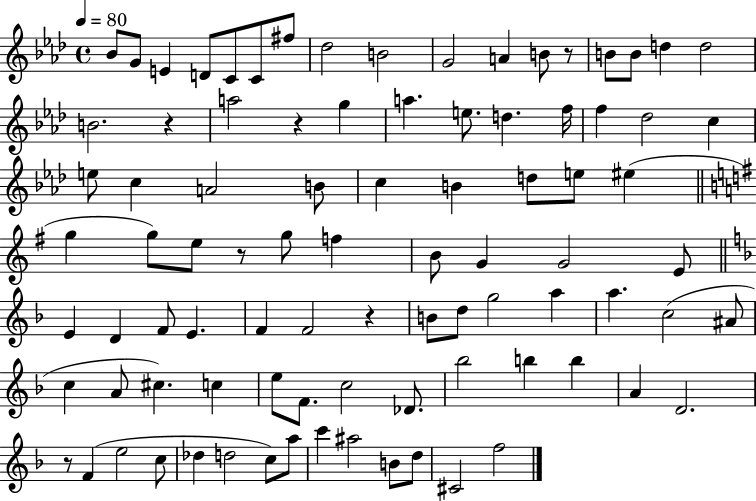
{
  \clef treble
  \time 4/4
  \defaultTimeSignature
  \key aes \major
  \tempo 4 = 80
  bes'8 g'8 e'4 d'8 c'8 c'8 fis''8 | des''2 b'2 | g'2 a'4 b'8 r8 | b'8 b'8 d''4 d''2 | \break b'2. r4 | a''2 r4 g''4 | a''4. e''8. d''4. f''16 | f''4 des''2 c''4 | \break e''8 c''4 a'2 b'8 | c''4 b'4 d''8 e''8 eis''4( | \bar "||" \break \key e \minor g''4 g''8) e''8 r8 g''8 f''4 | b'8 g'4 g'2 e'8 | \bar "||" \break \key f \major e'4 d'4 f'8 e'4. | f'4 f'2 r4 | b'8 d''8 g''2 a''4 | a''4. c''2( ais'8 | \break c''4 a'8 cis''4.) c''4 | e''8 f'8. c''2 des'8. | bes''2 b''4 b''4 | a'4 d'2. | \break r8 f'4( e''2 c''8 | des''4 d''2 c''8) a''8 | c'''4 ais''2 b'8 d''8 | cis'2 f''2 | \break \bar "|."
}